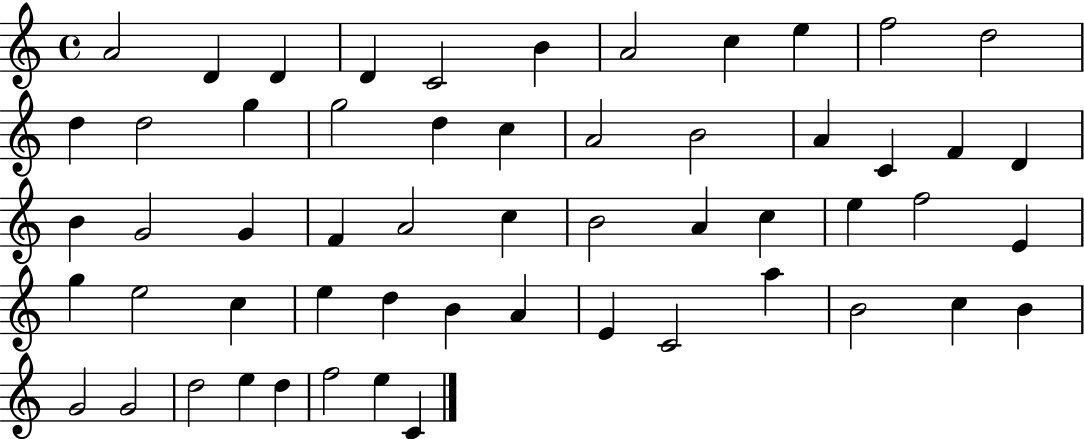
A4/h D4/q D4/q D4/q C4/h B4/q A4/h C5/q E5/q F5/h D5/h D5/q D5/h G5/q G5/h D5/q C5/q A4/h B4/h A4/q C4/q F4/q D4/q B4/q G4/h G4/q F4/q A4/h C5/q B4/h A4/q C5/q E5/q F5/h E4/q G5/q E5/h C5/q E5/q D5/q B4/q A4/q E4/q C4/h A5/q B4/h C5/q B4/q G4/h G4/h D5/h E5/q D5/q F5/h E5/q C4/q